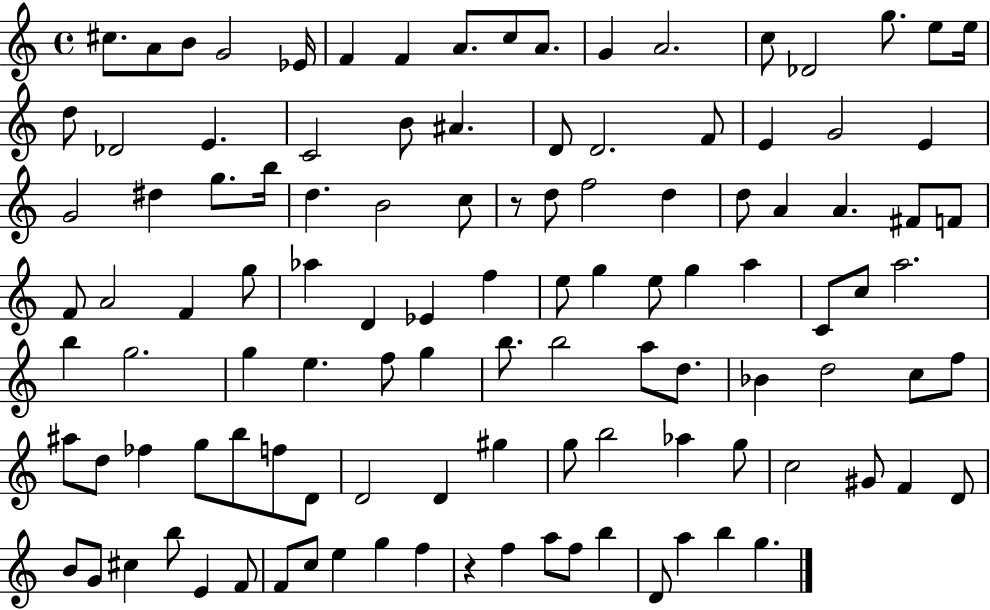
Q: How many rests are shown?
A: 2